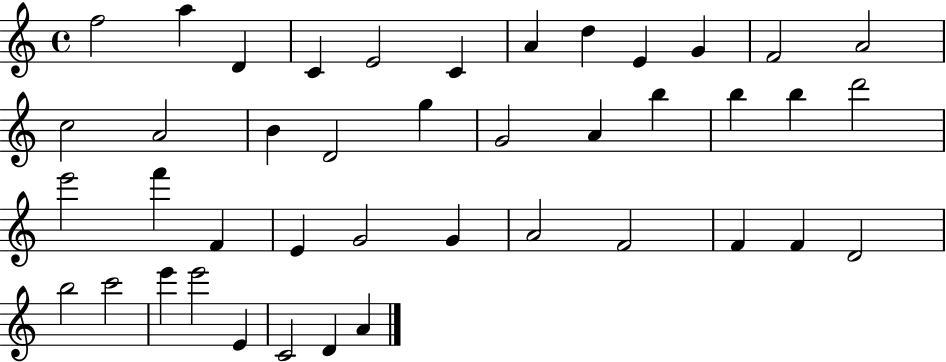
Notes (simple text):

F5/h A5/q D4/q C4/q E4/h C4/q A4/q D5/q E4/q G4/q F4/h A4/h C5/h A4/h B4/q D4/h G5/q G4/h A4/q B5/q B5/q B5/q D6/h E6/h F6/q F4/q E4/q G4/h G4/q A4/h F4/h F4/q F4/q D4/h B5/h C6/h E6/q E6/h E4/q C4/h D4/q A4/q